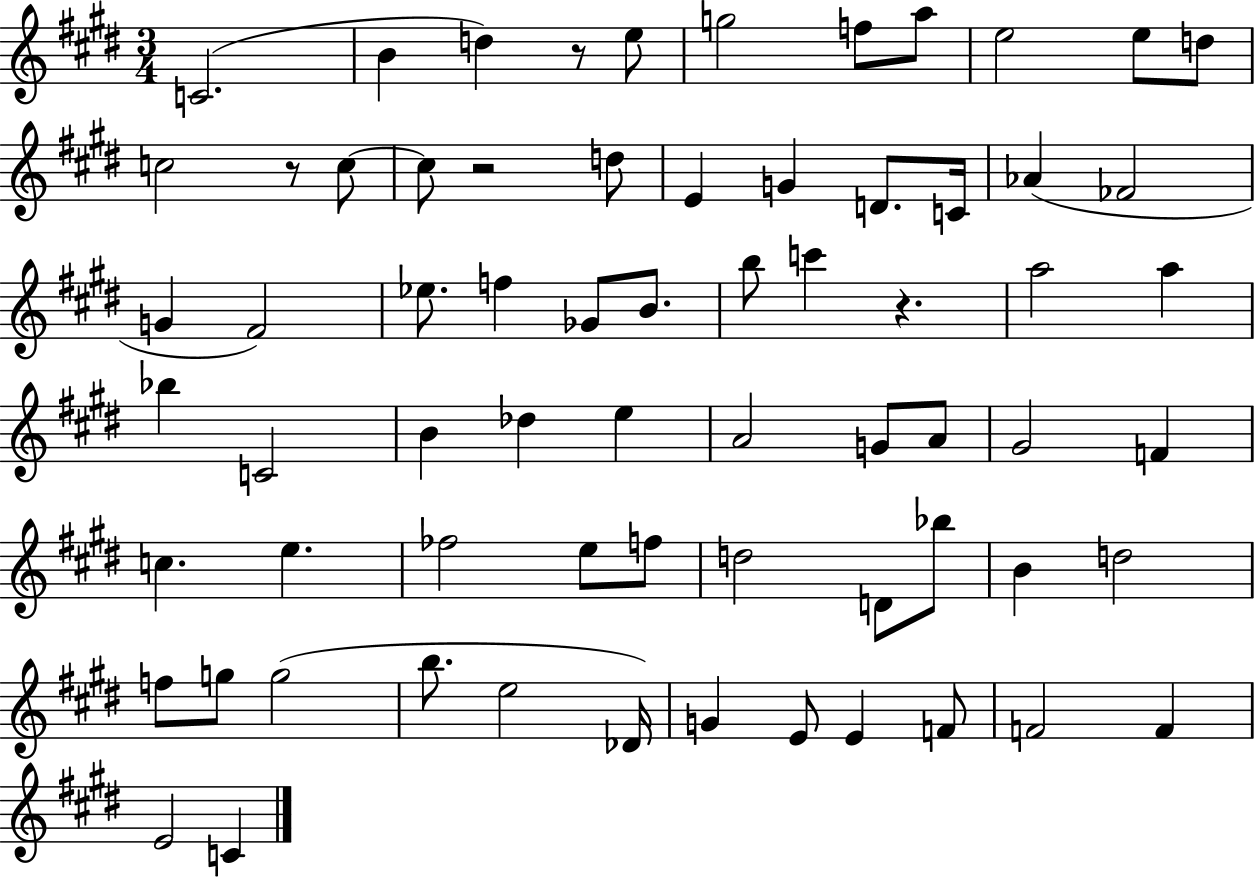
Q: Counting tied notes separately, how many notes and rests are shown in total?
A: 68